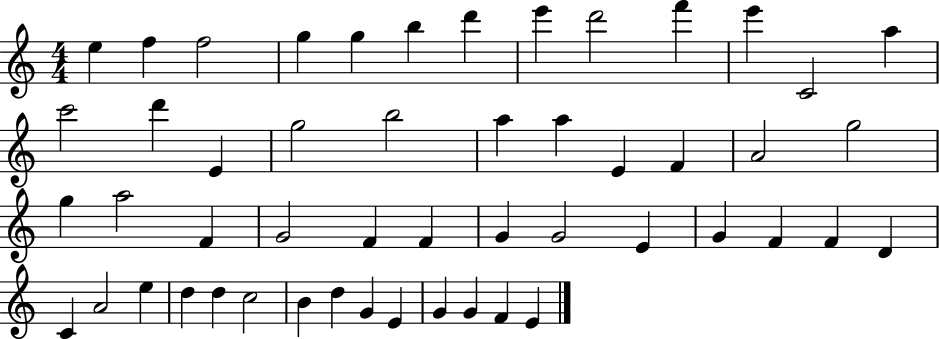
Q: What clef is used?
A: treble